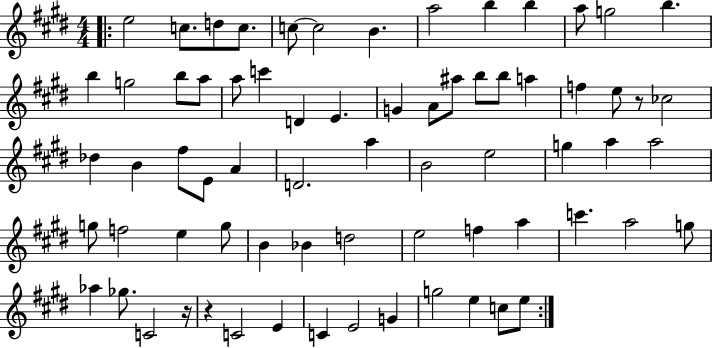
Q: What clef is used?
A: treble